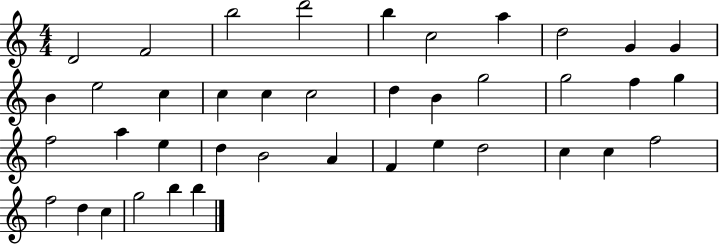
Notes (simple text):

D4/h F4/h B5/h D6/h B5/q C5/h A5/q D5/h G4/q G4/q B4/q E5/h C5/q C5/q C5/q C5/h D5/q B4/q G5/h G5/h F5/q G5/q F5/h A5/q E5/q D5/q B4/h A4/q F4/q E5/q D5/h C5/q C5/q F5/h F5/h D5/q C5/q G5/h B5/q B5/q